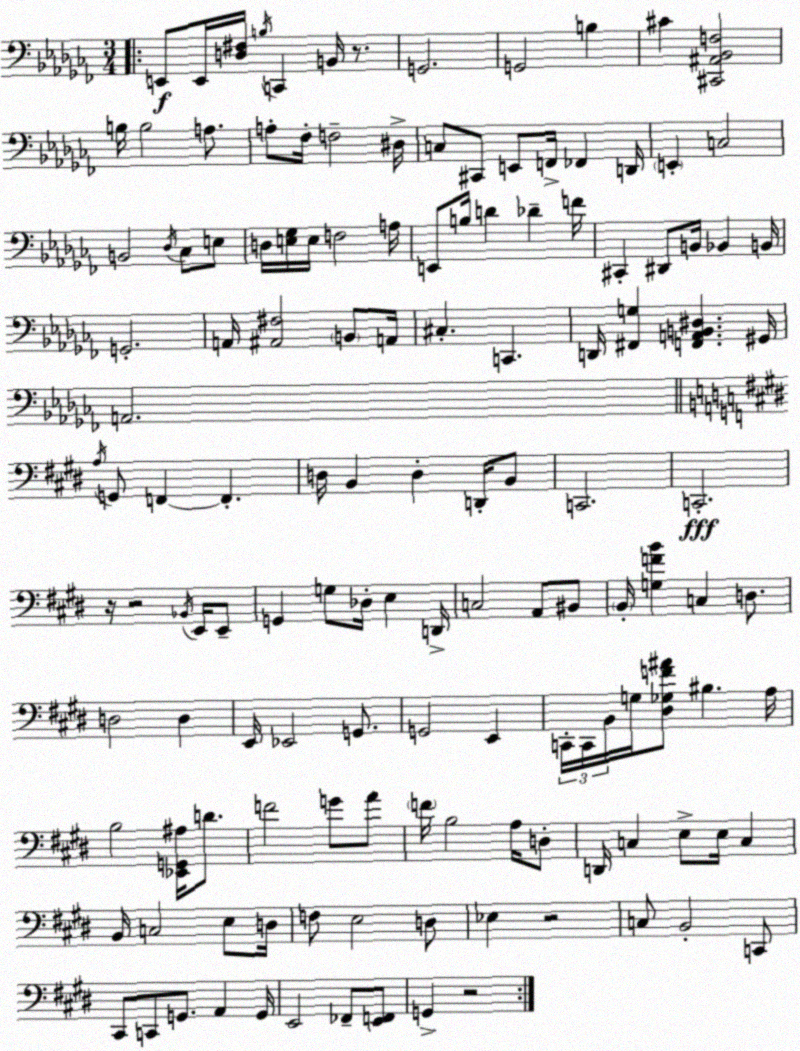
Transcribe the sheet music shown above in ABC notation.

X:1
T:
M:3/4
L:1/8
K:Abm clef=bass
|: !f!=E,, =E,,/2 [=D,^F,]/2 {/=B,/2} =C,,2 =B,,/2 z3/2 | =G,,6 | =G,,4 =B,2 | ^C2 [^C,,^A,,B,,=F,]4 |
=B,/2 =B,4 =A,3/2 | .=A, .F,/2 !tenuto!=F,4 !accent!^D,/2 | =C, ^C,, =E,, !accent!=F,,/2 _F,,2 =D,,/2 | .=E,,2 =C,4 |
=B,,4 {/D,/2} C, =E, | =D,/2 [=E,G,]/2 =E,/2 =F,4 =A,/2 | =E,, =B,/2 =D2 !tenuto!_D2 =F/2 | .^C,,2 ^D,, =B,,/2 _B,,2 =B,,/2 |
.=G,,6 | =A,,/2 [^A,,^F,]4 =B,, =A,,/2 | .^C,3 =C,,3 | =D,,/2 [^F,,=G,]2 [=F,,=A,,=B,,^D,]3 ^G,,/2 |
=A,,6 ||
K:E clef=bass
{/A,/2} =G,, =F,,2- .=F,,3 | =D,/2 B,,2 .=D,2 .=D,,/2 B,, | =C,,6 | !fff!.=C,,6 |
z/2 z4 {/_B,,/2} E,,/2 !tenuto!E,, | =G,,2 =G, ._D,/2 E,2 !accent!=D,,/2 | =C,4 A,, ^B,, | .B,,/2 [=G,=FB]2 =C,2 =D,3/2 |
=D,4 =D,2 | E,,/2 _E,,4 =G,,3/2 | =G,,4 E,,2 | (3.=C,,/2 =C,,/2 B,,/2 =G,/2 [D,_G,=F^A] ^B,3 =A,/2 |
B,4 [_E,,=G,,^A,]/2 =D3/2 | =F4 =G A | =F/2 B,4 A,/2 .=D, | =D,,/2 =C,2 !accent!E, E,/2 =C,2 |
B,,/2 =C,4 E, =D,/2 | =F, E,4 =D, | _E,2 z4 | =C, .B,,4 =C,, |
C,, =C,, =G,,3/2 A,,2 =G,,/2 | E,,4 !tenuto!_F,, [E,,=F,,] | !accent!=G,,2 z4 :|